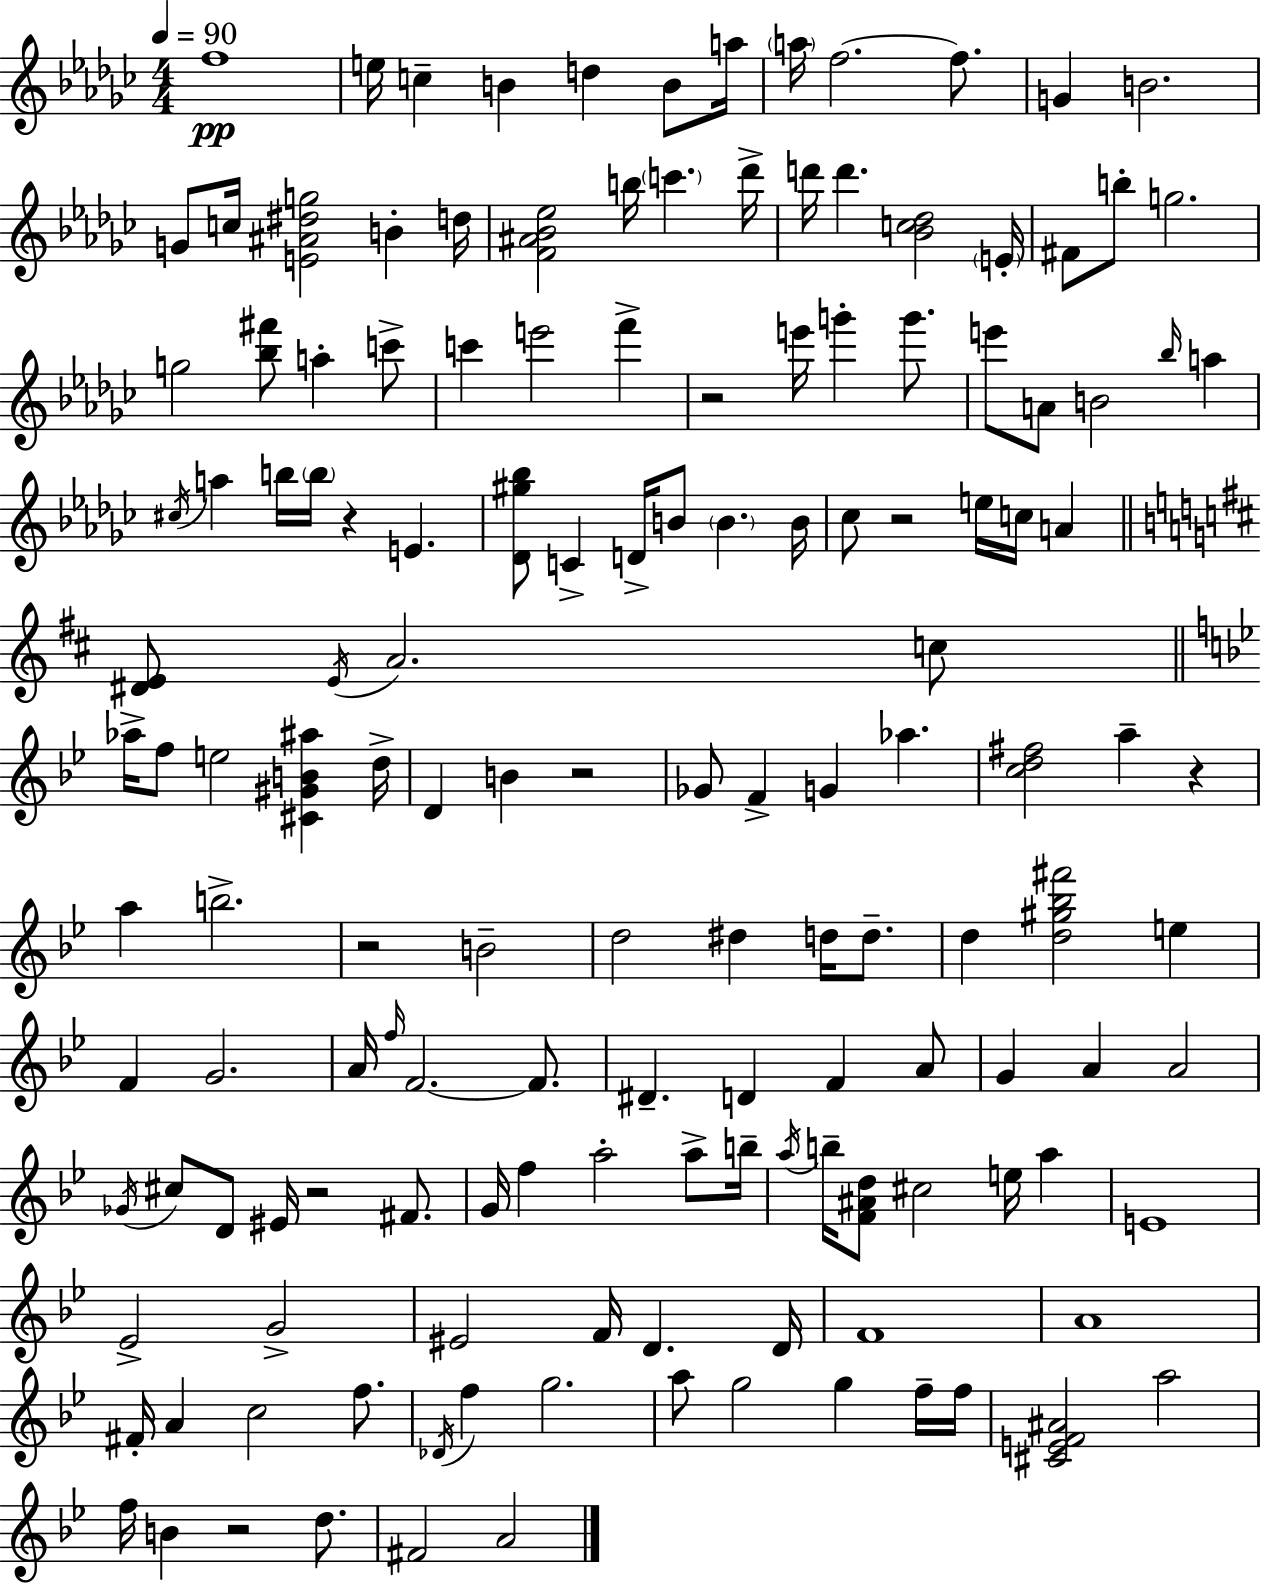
{
  \clef treble
  \numericTimeSignature
  \time 4/4
  \key ees \minor
  \tempo 4 = 90
  f''1\pp | e''16 c''4-- b'4 d''4 b'8 a''16 | \parenthesize a''16 f''2.~ f''8. | g'4 b'2. | \break g'8 c''16 <e' ais' dis'' g''>2 b'4-. d''16 | <f' ais' bes' ees''>2 b''16 \parenthesize c'''4. des'''16-> | d'''16 d'''4. <bes' c'' des''>2 \parenthesize e'16-. | fis'8 b''8-. g''2. | \break g''2 <bes'' fis'''>8 a''4-. c'''8-> | c'''4 e'''2 f'''4-> | r2 e'''16 g'''4-. g'''8. | e'''8 a'8 b'2 \grace { bes''16 } a''4 | \break \acciaccatura { cis''16 } a''4 b''16 \parenthesize b''16 r4 e'4. | <des' gis'' bes''>8 c'4-> d'16-> b'8 \parenthesize b'4. b'16 | ces''8 r2 e''16 c''16 a'4 | \bar "||" \break \key d \major <dis' e'>8 \acciaccatura { e'16 } a'2. c''8 | \bar "||" \break \key g \minor aes''16-> f''8 e''2 <cis' gis' b' ais''>4 d''16-> | d'4 b'4 r2 | ges'8 f'4-> g'4 aes''4. | <c'' d'' fis''>2 a''4-- r4 | \break a''4 b''2.-> | r2 b'2-- | d''2 dis''4 d''16 d''8.-- | d''4 <d'' gis'' bes'' fis'''>2 e''4 | \break f'4 g'2. | a'16 \grace { f''16 } f'2.~ f'8. | dis'4.-- d'4 f'4 a'8 | g'4 a'4 a'2 | \break \acciaccatura { ges'16 } cis''8 d'8 eis'16 r2 fis'8. | g'16 f''4 a''2-. a''8-> b''16-- | \acciaccatura { a''16 } b''16-- <f' ais' d''>8 cis''2 e''16 a''4 | e'1 | \break ees'2-> g'2-> | eis'2 f'16 d'4. d'16 | f'1 | a'1 | \break fis'16-. a'4 c''2 f''8. | \acciaccatura { des'16 } f''4 g''2. | a''8 g''2 g''4 f''16-- f''16 | <cis' e' f' ais'>2 a''2 | \break f''16 b'4 r2 d''8. | fis'2 a'2 | \bar "|."
}